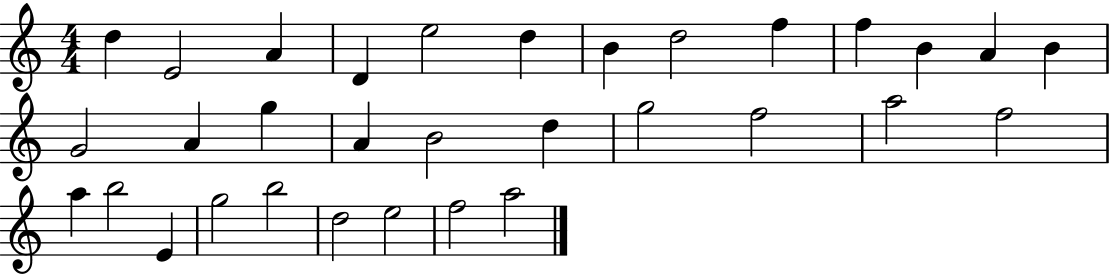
{
  \clef treble
  \numericTimeSignature
  \time 4/4
  \key c \major
  d''4 e'2 a'4 | d'4 e''2 d''4 | b'4 d''2 f''4 | f''4 b'4 a'4 b'4 | \break g'2 a'4 g''4 | a'4 b'2 d''4 | g''2 f''2 | a''2 f''2 | \break a''4 b''2 e'4 | g''2 b''2 | d''2 e''2 | f''2 a''2 | \break \bar "|."
}